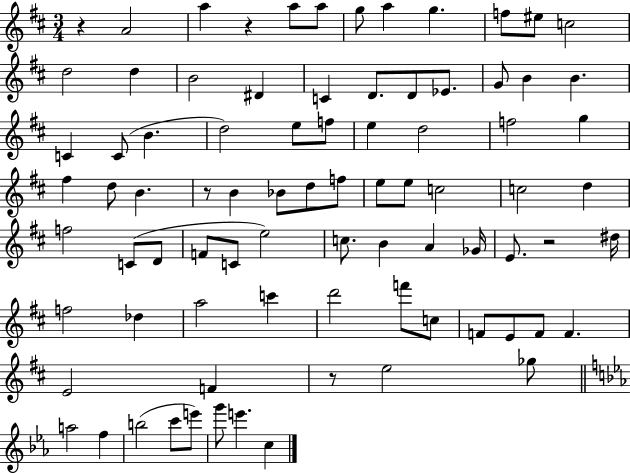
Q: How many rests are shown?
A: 5